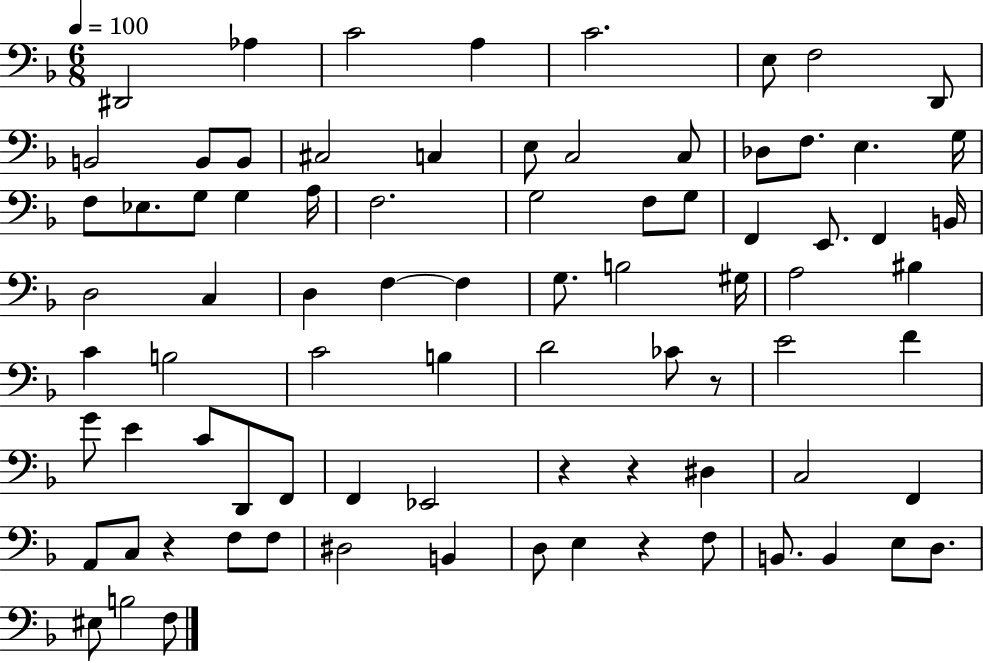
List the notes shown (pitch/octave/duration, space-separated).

D#2/h Ab3/q C4/h A3/q C4/h. E3/e F3/h D2/e B2/h B2/e B2/e C#3/h C3/q E3/e C3/h C3/e Db3/e F3/e. E3/q. G3/s F3/e Eb3/e. G3/e G3/q A3/s F3/h. G3/h F3/e G3/e F2/q E2/e. F2/q B2/s D3/h C3/q D3/q F3/q F3/q G3/e. B3/h G#3/s A3/h B#3/q C4/q B3/h C4/h B3/q D4/h Cb4/e R/e E4/h F4/q G4/e E4/q C4/e D2/e F2/e F2/q Eb2/h R/q R/q D#3/q C3/h F2/q A2/e C3/e R/q F3/e F3/e D#3/h B2/q D3/e E3/q R/q F3/e B2/e. B2/q E3/e D3/e. E#3/e B3/h F3/e